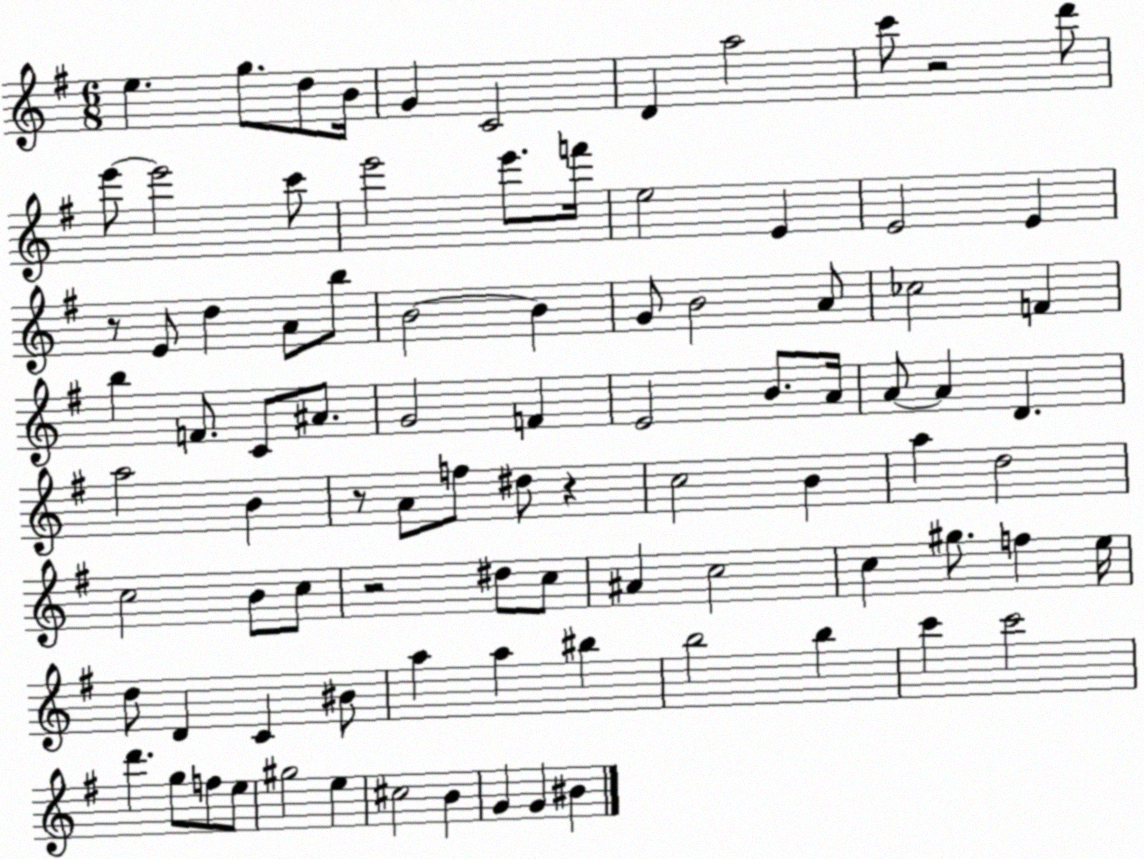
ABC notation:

X:1
T:
M:6/8
L:1/8
K:G
e3 g3/2 d B/2 | G2 C4 | D2 a4 | c' z4 d' |
e'- e'4 c' | e'4 e'3/2 =f'/2 | e4 E2 | E4 E2 |
z E d2 A b | B4- B2 | G B4 A | _c4 =F2 |
b2 =F3/2 C ^A3/2 | G4 =F2 | E4 B3/2 A/2 | A- A2 D3 |
a4 B2 | z A =f ^d z2 | c4 B2 | a2 d4 |
c4 B c | z4 ^d c | ^A2 c4 | c2 ^g3/2 =f2 e/2 |
d D2 C2 ^B | a2 a2 ^b2 | b4 b2 | c'2 c'4 |
d'3 g =f e | ^g4 e2 | ^c4 B2 | G2 G2 ^B2 |]